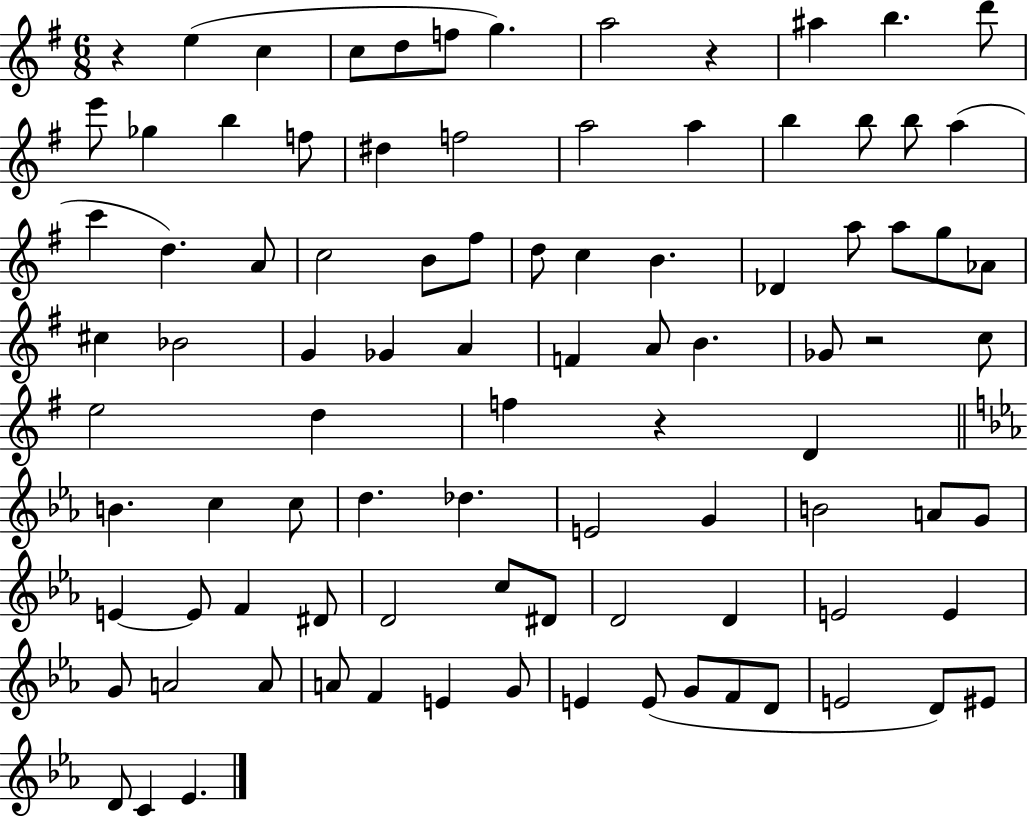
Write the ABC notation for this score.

X:1
T:
M:6/8
L:1/8
K:G
z2 (e2 c2 | c d =f g3) | a4 z2 | ^a2 b3 d' |
e' _g2 b2 =f | ^d2 =f4 | a4 a2 | b2 b b (a2 |
c'2 d3) A | c4 B f | d c2 B3 | _D2 a a g _A |
^c2 _B4 | G2 _G2 A2 | =F2 A B3 | _G z4 c |
e4 d2 | =f2 z2 D2 ||
K:Eb
=B3 c2 c | d3 _d3 | =E4 G2 | =B4 =A G |
=E2- =E F2 ^D | D4 c ^D | D4 D2 | =E4 =E2 |
G =A4 =A | =A F2 =E2 G | =E2 (=E G F D | =E4 D) ^E |
D C2 E3 |]